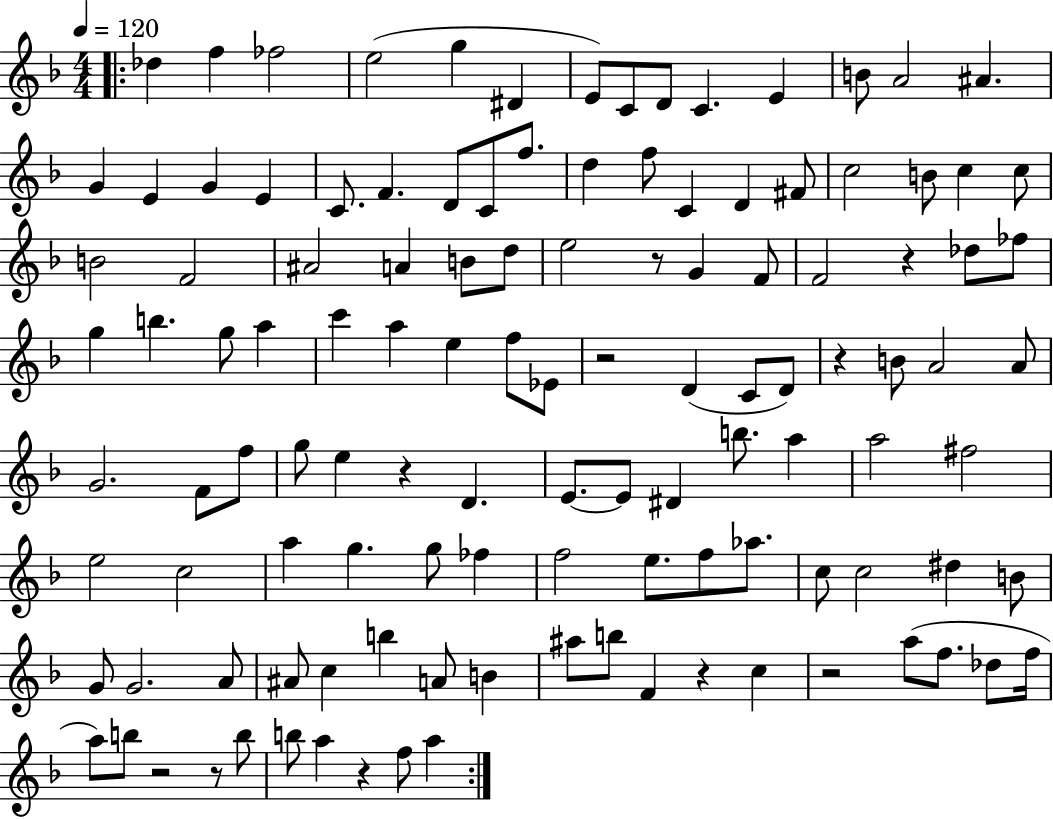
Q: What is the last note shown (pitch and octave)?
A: A5